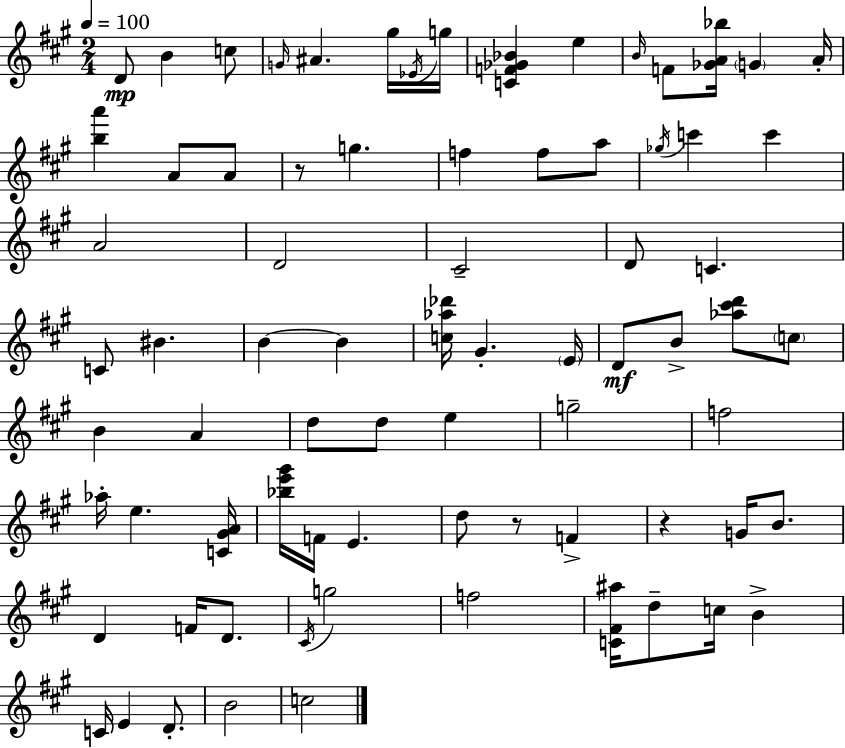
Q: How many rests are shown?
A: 3